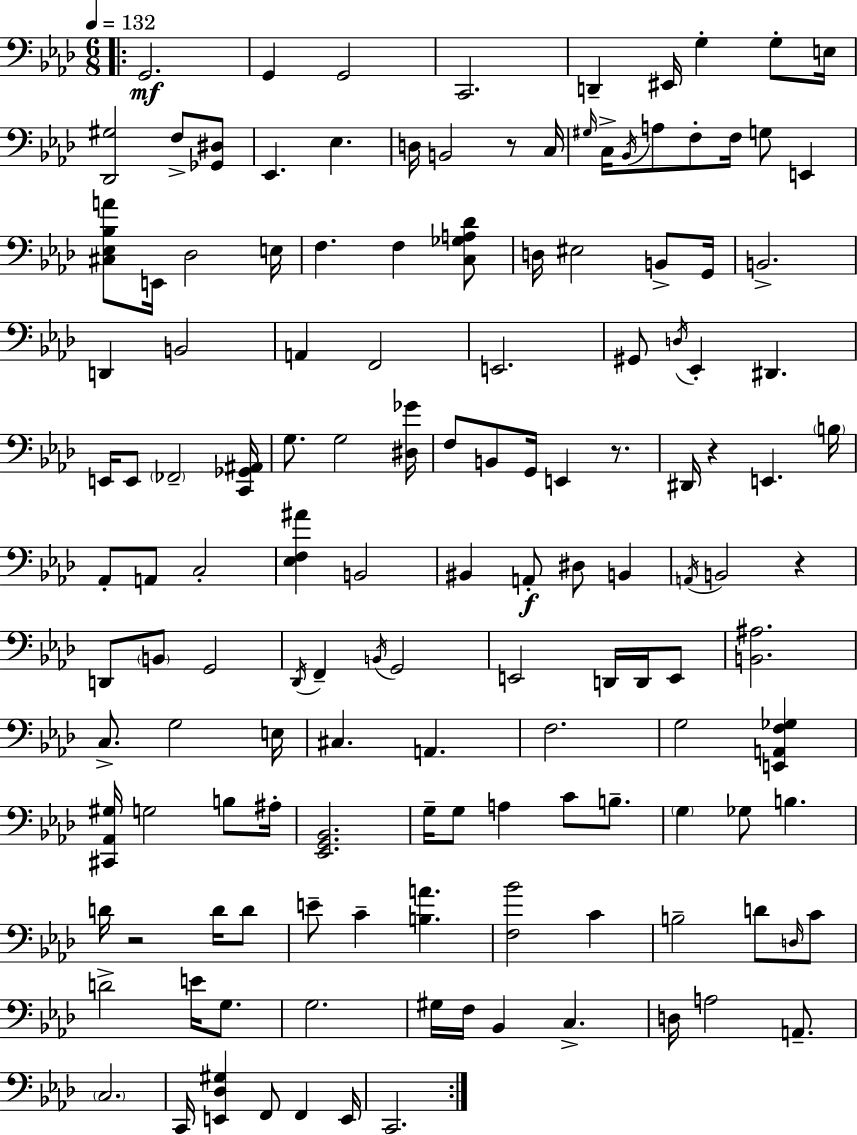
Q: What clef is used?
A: bass